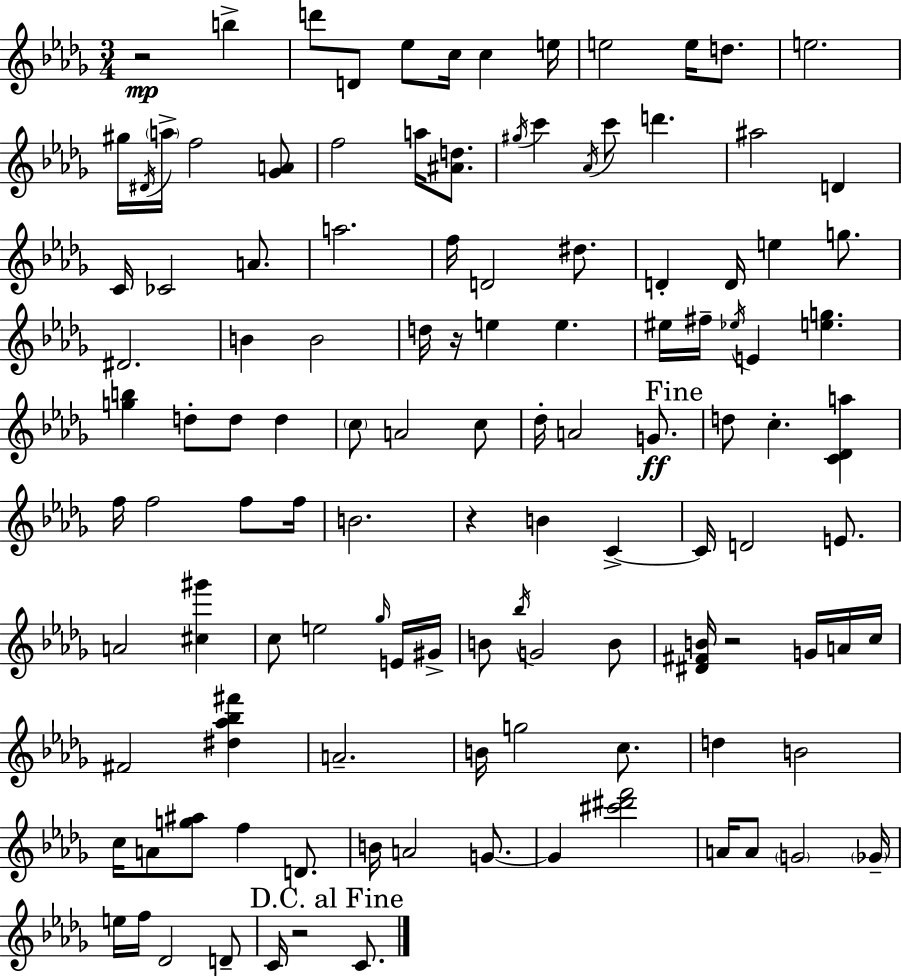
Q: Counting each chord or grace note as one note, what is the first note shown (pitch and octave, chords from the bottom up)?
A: B5